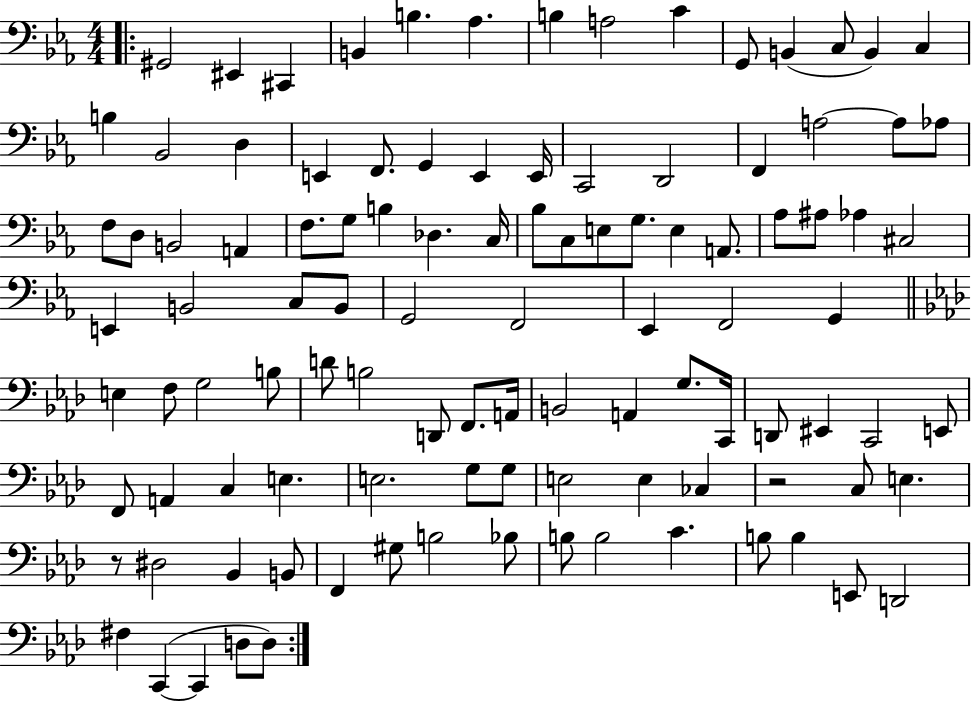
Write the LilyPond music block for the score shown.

{
  \clef bass
  \numericTimeSignature
  \time 4/4
  \key ees \major
  \repeat volta 2 { \bar ".|:" gis,2 eis,4 cis,4 | b,4 b4. aes4. | b4 a2 c'4 | g,8 b,4( c8 b,4) c4 | \break b4 bes,2 d4 | e,4 f,8. g,4 e,4 e,16 | c,2 d,2 | f,4 a2~ a8 aes8 | \break f8 d8 b,2 a,4 | f8. g8 b4 des4. c16 | bes8 c8 e8 g8. e4 a,8. | aes8 ais8 aes4 cis2 | \break e,4 b,2 c8 b,8 | g,2 f,2 | ees,4 f,2 g,4 | \bar "||" \break \key aes \major e4 f8 g2 b8 | d'8 b2 d,8 f,8. a,16 | b,2 a,4 g8. c,16 | d,8 eis,4 c,2 e,8 | \break f,8 a,4 c4 e4. | e2. g8 g8 | e2 e4 ces4 | r2 c8 e4. | \break r8 dis2 bes,4 b,8 | f,4 gis8 b2 bes8 | b8 b2 c'4. | b8 b4 e,8 d,2 | \break fis4 c,4~( c,4 d8 d8) | }
}